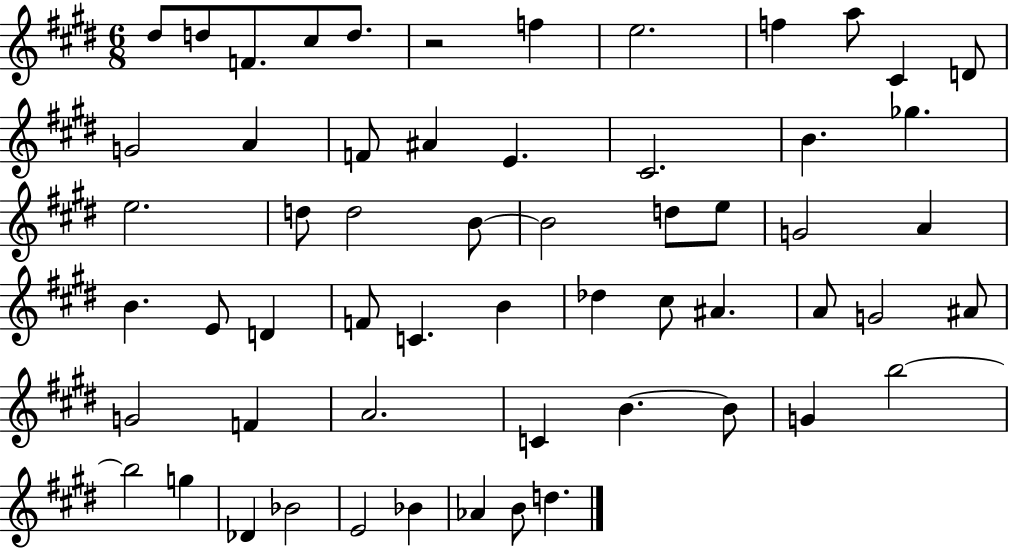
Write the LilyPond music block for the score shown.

{
  \clef treble
  \numericTimeSignature
  \time 6/8
  \key e \major
  dis''8 d''8 f'8. cis''8 d''8. | r2 f''4 | e''2. | f''4 a''8 cis'4 d'8 | \break g'2 a'4 | f'8 ais'4 e'4. | cis'2. | b'4. ges''4. | \break e''2. | d''8 d''2 b'8~ | b'2 d''8 e''8 | g'2 a'4 | \break b'4. e'8 d'4 | f'8 c'4. b'4 | des''4 cis''8 ais'4. | a'8 g'2 ais'8 | \break g'2 f'4 | a'2. | c'4 b'4.~ b'8 | g'4 b''2~ | \break b''2 g''4 | des'4 bes'2 | e'2 bes'4 | aes'4 b'8 d''4. | \break \bar "|."
}